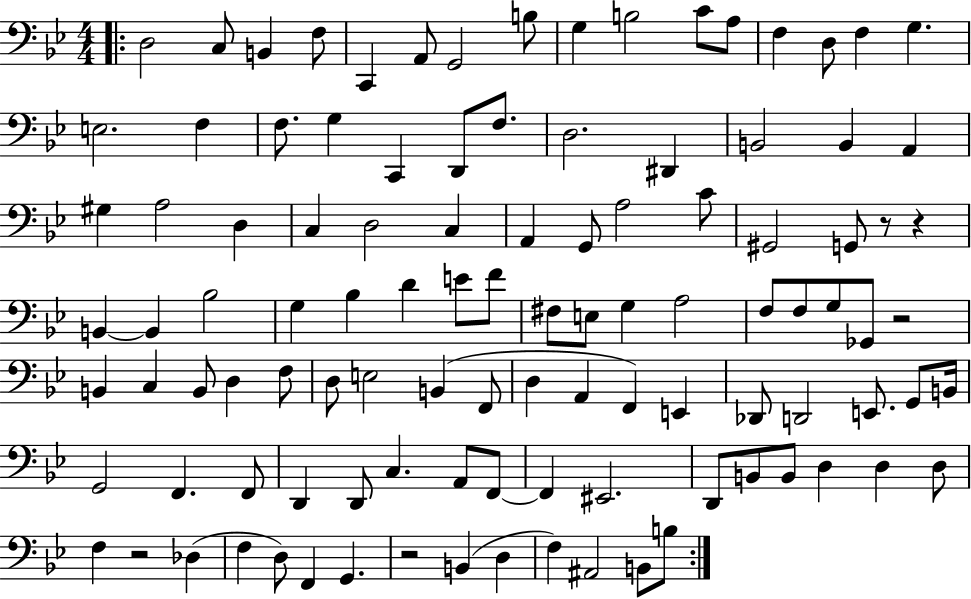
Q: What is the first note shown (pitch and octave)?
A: D3